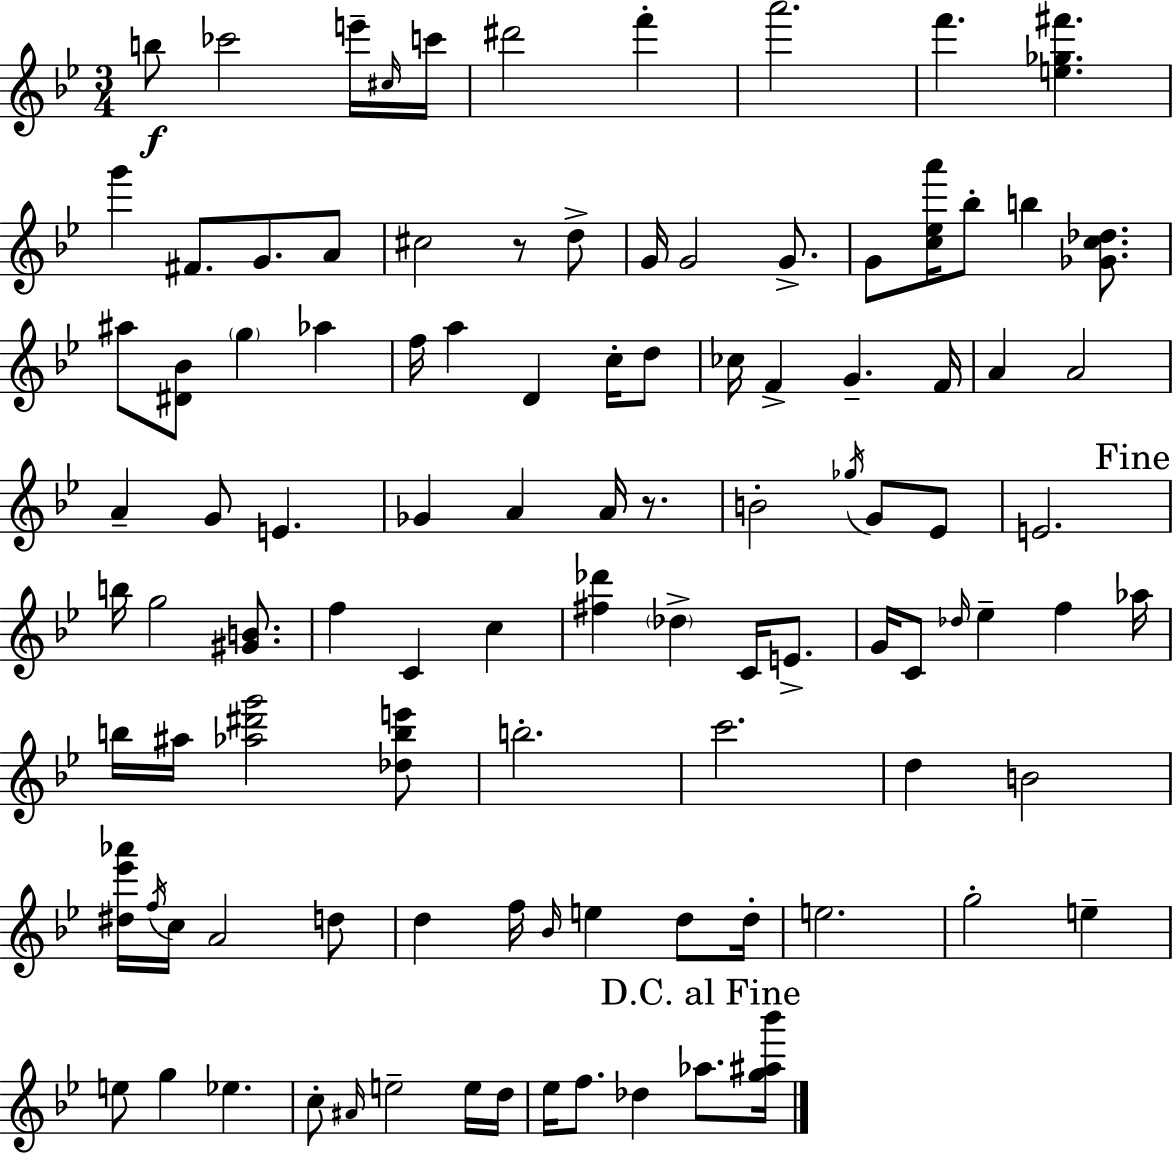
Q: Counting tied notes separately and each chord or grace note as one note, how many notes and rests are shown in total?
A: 103